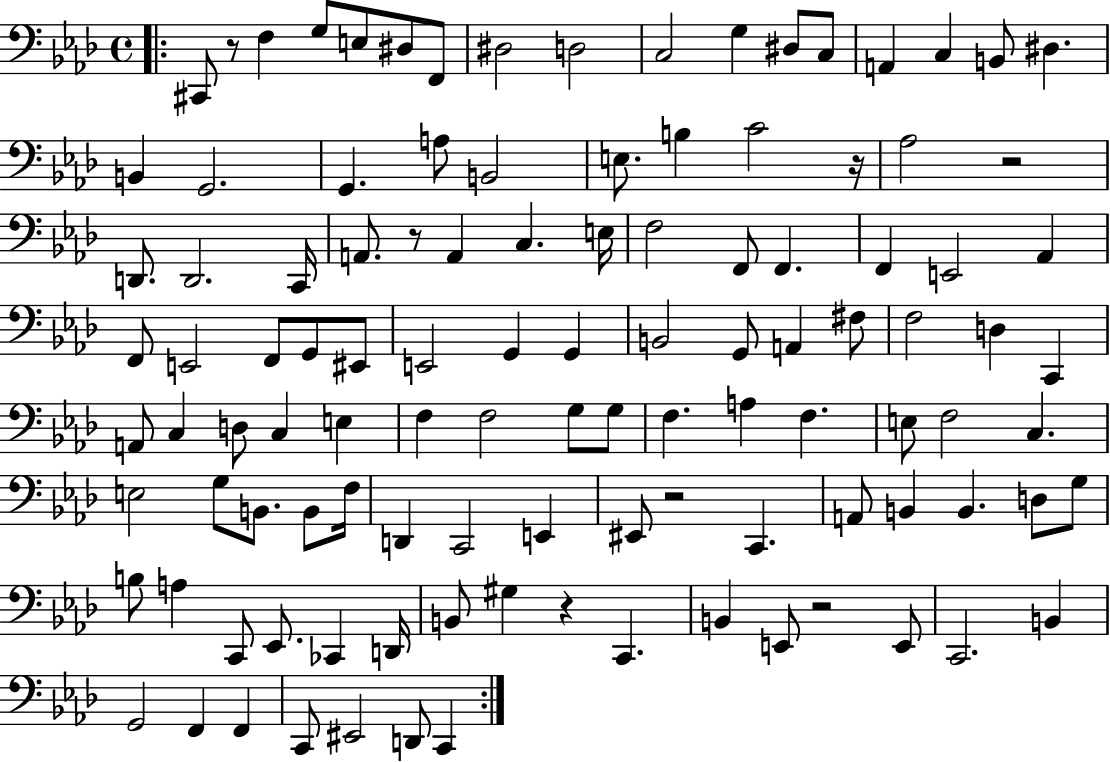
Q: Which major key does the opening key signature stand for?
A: Ab major